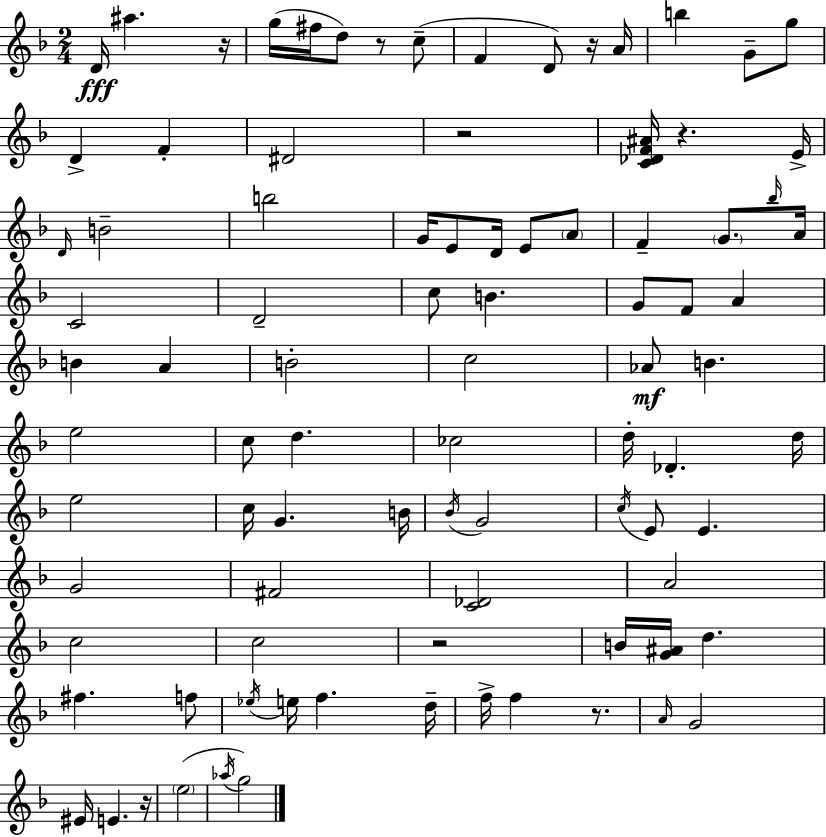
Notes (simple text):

D4/s A#5/q. R/s G5/s F#5/s D5/e R/e C5/e F4/q D4/e R/s A4/s B5/q G4/e G5/e D4/q F4/q D#4/h R/h [C4,Db4,F4,A#4]/s R/q. E4/s {D4/s} B4/h B5/h G4/s E4/e D4/s E4/e A4/e F4/q G4/e. {Bb5/s} A4/s C4/h D4/h C5/e B4/q. G4/e F4/e A4/q B4/q A4/q B4/h C5/h Ab4/e B4/q. E5/h C5/e D5/q. Cb5/h D5/s Db4/q. D5/s E5/h C5/s G4/q. B4/s {Bb4/s} G4/h {C5/s} E4/e E4/q. G4/h F#4/h [C4,Db4]/h A4/h C5/h C5/h R/h B4/s [G4,A#4]/s D5/q. F#5/q. F5/e {Eb5/s} E5/s F5/q. D5/s F5/s F5/q R/e. {A4/s} G4/h E#4/s E4/q. R/s E5/h {Ab5/s} G5/h